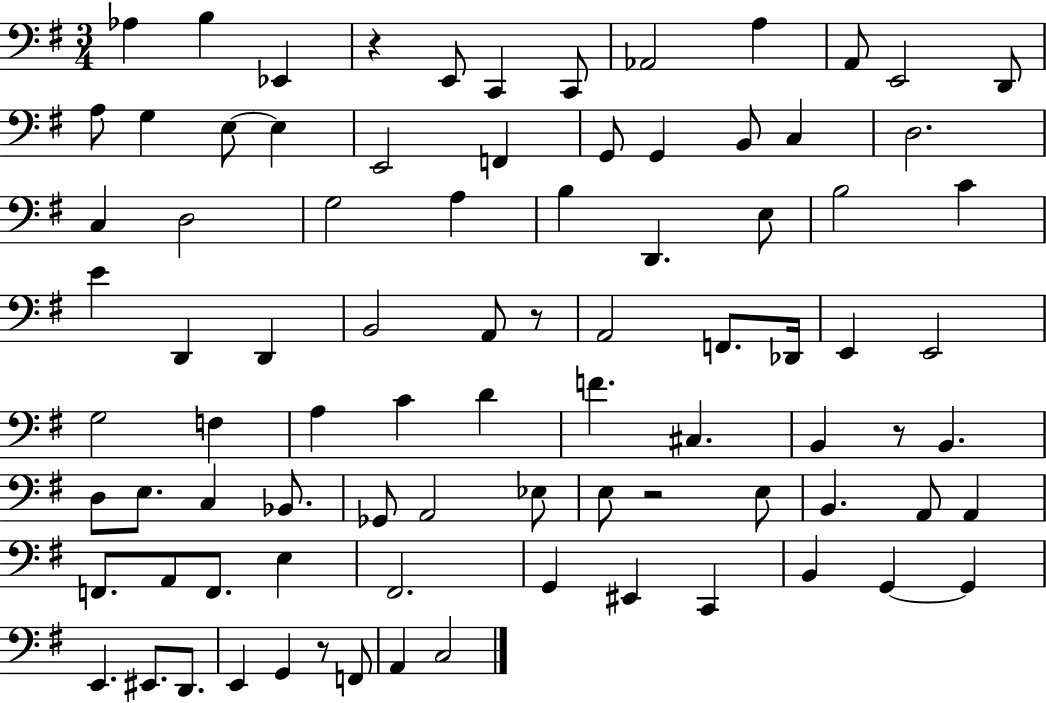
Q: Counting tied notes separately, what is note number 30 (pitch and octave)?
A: B3